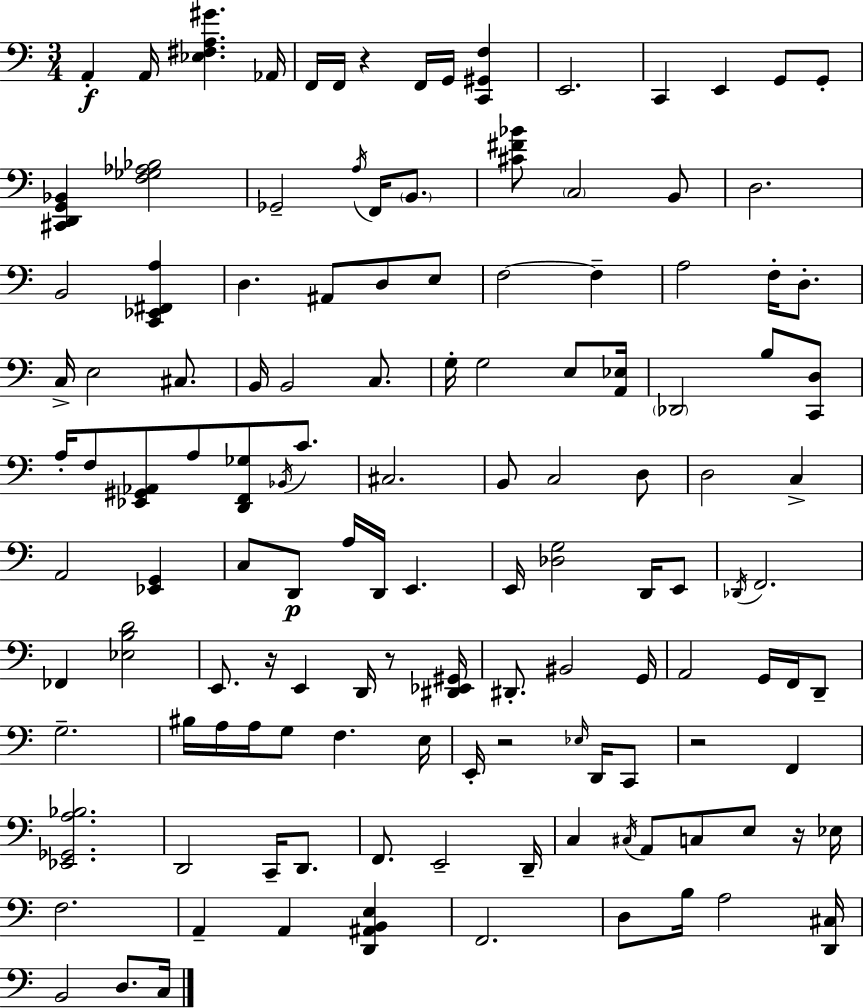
{
  \clef bass
  \numericTimeSignature
  \time 3/4
  \key a \minor
  a,4-.\f a,16 <ees fis a gis'>4. aes,16 | f,16 f,16 r4 f,16 g,16 <c, gis, f>4 | e,2. | c,4 e,4 g,8 g,8-. | \break <cis, d, g, bes,>4 <f ges aes bes>2 | ges,2-- \acciaccatura { a16 } f,16 \parenthesize b,8. | <cis' fis' bes'>8 \parenthesize c2 b,8 | d2. | \break b,2 <c, ees, fis, a>4 | d4. ais,8 d8 e8 | f2~ f4-- | a2 f16-. d8.-. | \break c16-> e2 cis8. | b,16 b,2 c8. | g16-. g2 e8 <a, ees>16 | \parenthesize des,2 b8 <c, d>8 | \break a16-. f8 <ees, gis, aes,>8 a8 <d, f, ges>8 \acciaccatura { bes,16 } c'8. | cis2. | b,8 c2 d8 | d2 c4-> | \break a,2 <ees, g,>4 | c8 d,8\p a16 d,16 e,4. | e,16 <des g>2 d,16 e,8 | \acciaccatura { des,16 } f,2. | \break fes,4 <ees b d'>2 | e,8. r16 e,4 d,16 r8 <dis, ees, gis,>16 | dis,8.-. bis,2 g,16 | a,2 g,16 f,16 d,8-- | \break g2.-- | bis16 a16 a16 g8 f4. e16 | e,16-. r2 \grace { ees16 } d,16 c,8 | r2 f,4 | \break <ees, ges, a bes>2. | d,2 c,16-- d,8. | f,8. e,2-- d,16-- | c4 \acciaccatura { cis16 } a,8 c8 e8 r16 ees16 | \break f2. | a,4-- a,4 <d, ais, b, e>4 | f,2. | d8 b16 a2 <d, cis>16 | \break b,2 d8. c16 | \bar "|."
}